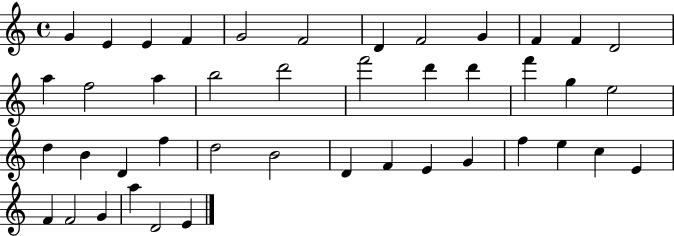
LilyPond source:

{
  \clef treble
  \time 4/4
  \defaultTimeSignature
  \key c \major
  g'4 e'4 e'4 f'4 | g'2 f'2 | d'4 f'2 g'4 | f'4 f'4 d'2 | \break a''4 f''2 a''4 | b''2 d'''2 | f'''2 d'''4 d'''4 | f'''4 g''4 e''2 | \break d''4 b'4 d'4 f''4 | d''2 b'2 | d'4 f'4 e'4 g'4 | f''4 e''4 c''4 e'4 | \break f'4 f'2 g'4 | a''4 d'2 e'4 | \bar "|."
}